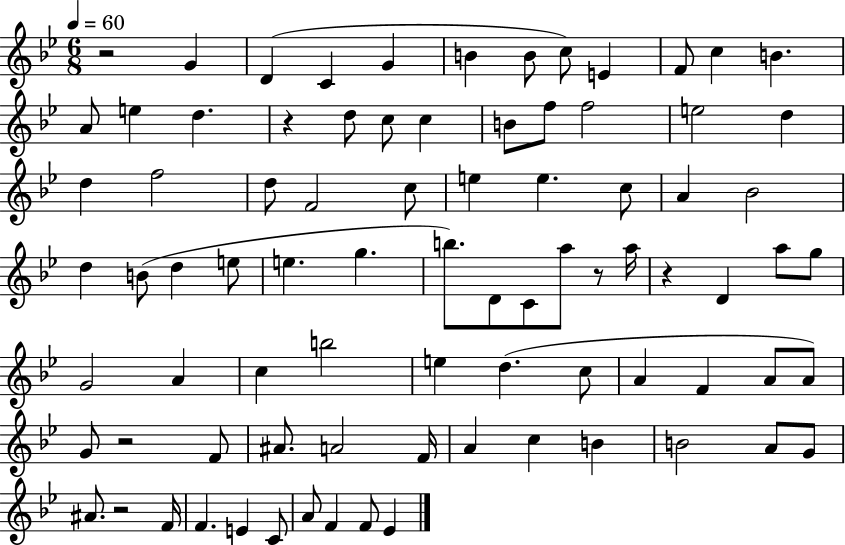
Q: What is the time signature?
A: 6/8